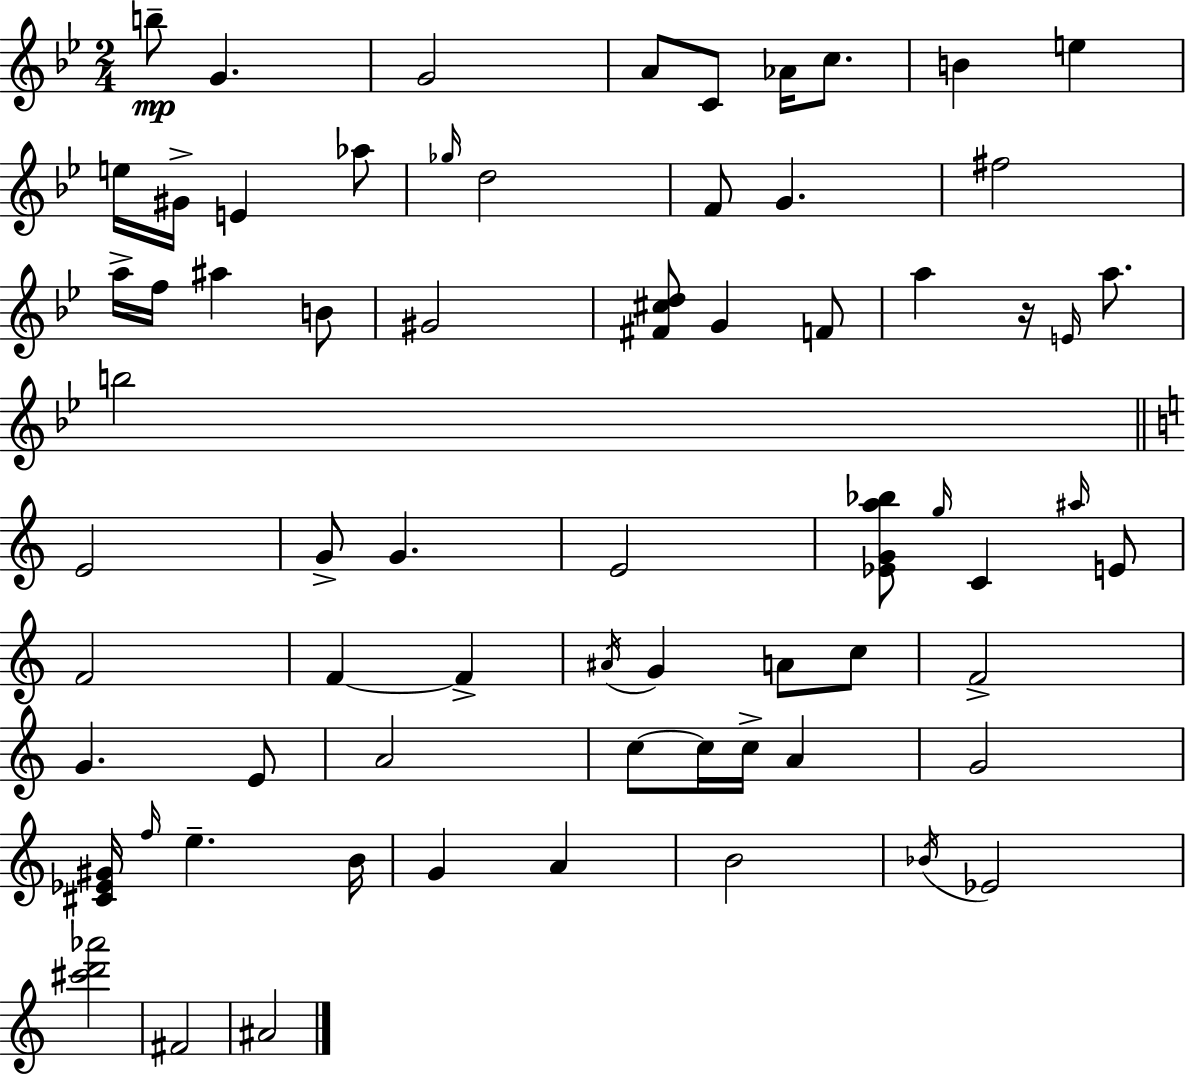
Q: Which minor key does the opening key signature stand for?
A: G minor